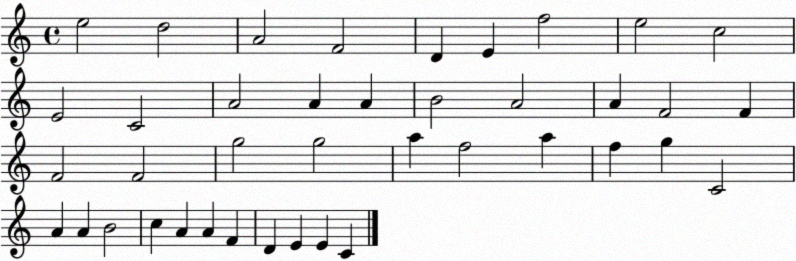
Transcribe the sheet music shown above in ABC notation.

X:1
T:
M:C
L:1/8
K:C
e4 d4 | A4 F4 | D2 E2 f4 | e4 c4 |
E4 C4 | A4 A2 A2 | B4 A4 | A2 F4 F2 |
F4 F4 | g4 g4 | a2 f4 a2 | f2 g2 C4 |
A2 A2 B4 | c2 A2 A2 F2 | D2 E2 E2 C2 |]